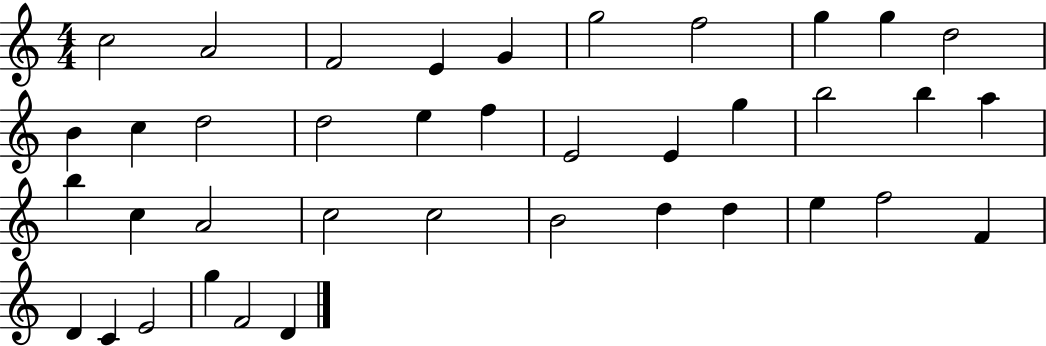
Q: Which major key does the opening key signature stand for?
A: C major